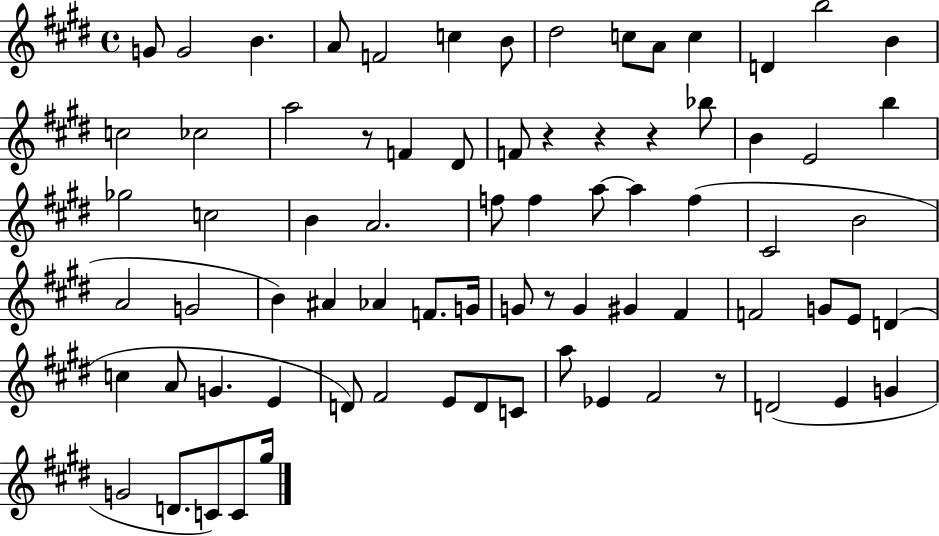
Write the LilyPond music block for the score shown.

{
  \clef treble
  \time 4/4
  \defaultTimeSignature
  \key e \major
  g'8 g'2 b'4. | a'8 f'2 c''4 b'8 | dis''2 c''8 a'8 c''4 | d'4 b''2 b'4 | \break c''2 ces''2 | a''2 r8 f'4 dis'8 | f'8 r4 r4 r4 bes''8 | b'4 e'2 b''4 | \break ges''2 c''2 | b'4 a'2. | f''8 f''4 a''8~ a''4 f''4( | cis'2 b'2 | \break a'2 g'2 | b'4) ais'4 aes'4 f'8. g'16 | g'8 r8 g'4 gis'4 fis'4 | f'2 g'8 e'8 d'4( | \break c''4 a'8 g'4. e'4 | d'8) fis'2 e'8 d'8 c'8 | a''8 ees'4 fis'2 r8 | d'2( e'4 g'4 | \break g'2 d'8. c'8) c'8 gis''16 | \bar "|."
}